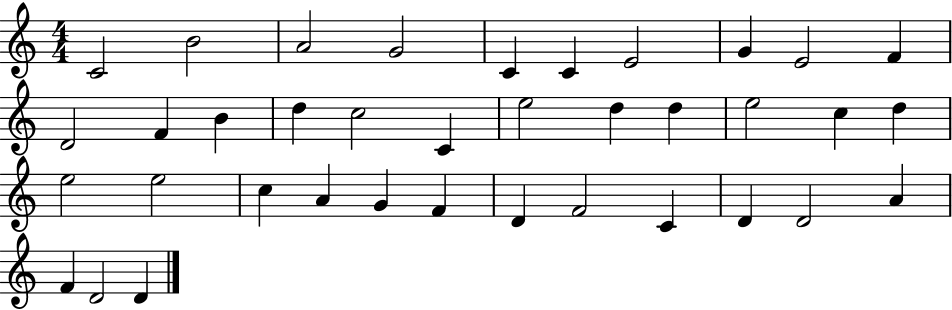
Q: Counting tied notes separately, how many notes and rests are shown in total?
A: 37